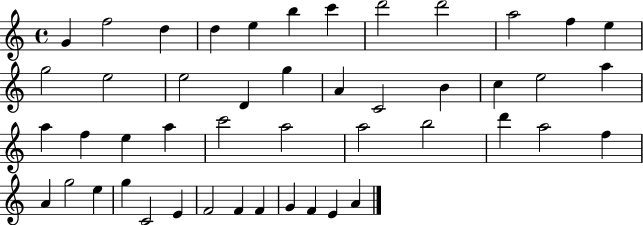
{
  \clef treble
  \time 4/4
  \defaultTimeSignature
  \key c \major
  g'4 f''2 d''4 | d''4 e''4 b''4 c'''4 | d'''2 d'''2 | a''2 f''4 e''4 | \break g''2 e''2 | e''2 d'4 g''4 | a'4 c'2 b'4 | c''4 e''2 a''4 | \break a''4 f''4 e''4 a''4 | c'''2 a''2 | a''2 b''2 | d'''4 a''2 f''4 | \break a'4 g''2 e''4 | g''4 c'2 e'4 | f'2 f'4 f'4 | g'4 f'4 e'4 a'4 | \break \bar "|."
}